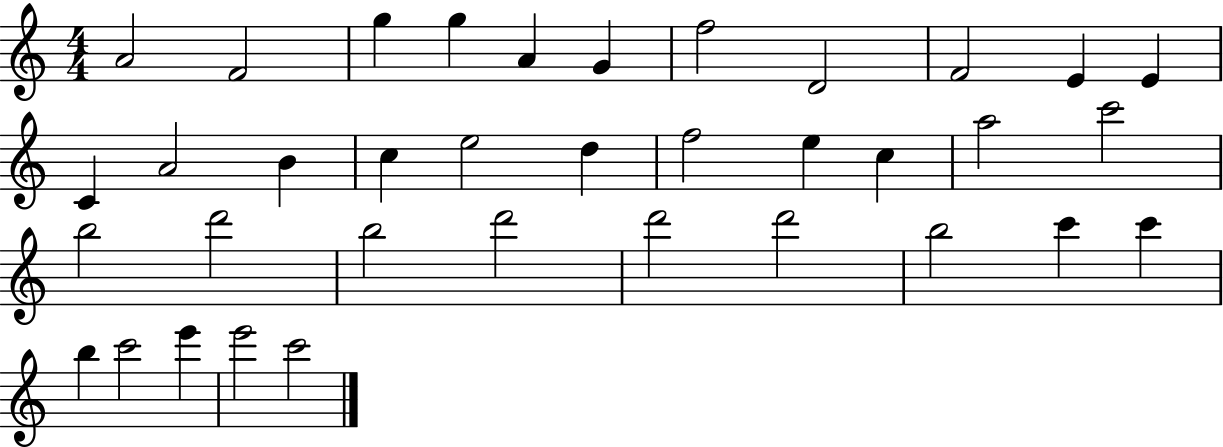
{
  \clef treble
  \numericTimeSignature
  \time 4/4
  \key c \major
  a'2 f'2 | g''4 g''4 a'4 g'4 | f''2 d'2 | f'2 e'4 e'4 | \break c'4 a'2 b'4 | c''4 e''2 d''4 | f''2 e''4 c''4 | a''2 c'''2 | \break b''2 d'''2 | b''2 d'''2 | d'''2 d'''2 | b''2 c'''4 c'''4 | \break b''4 c'''2 e'''4 | e'''2 c'''2 | \bar "|."
}